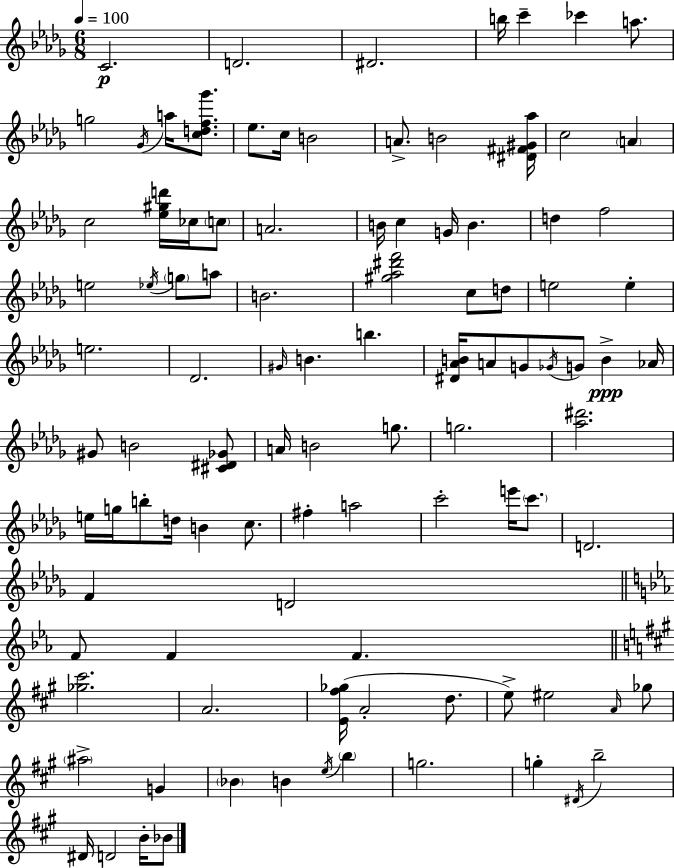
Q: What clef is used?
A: treble